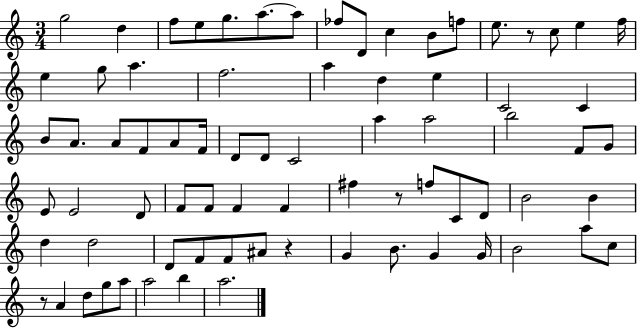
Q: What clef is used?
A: treble